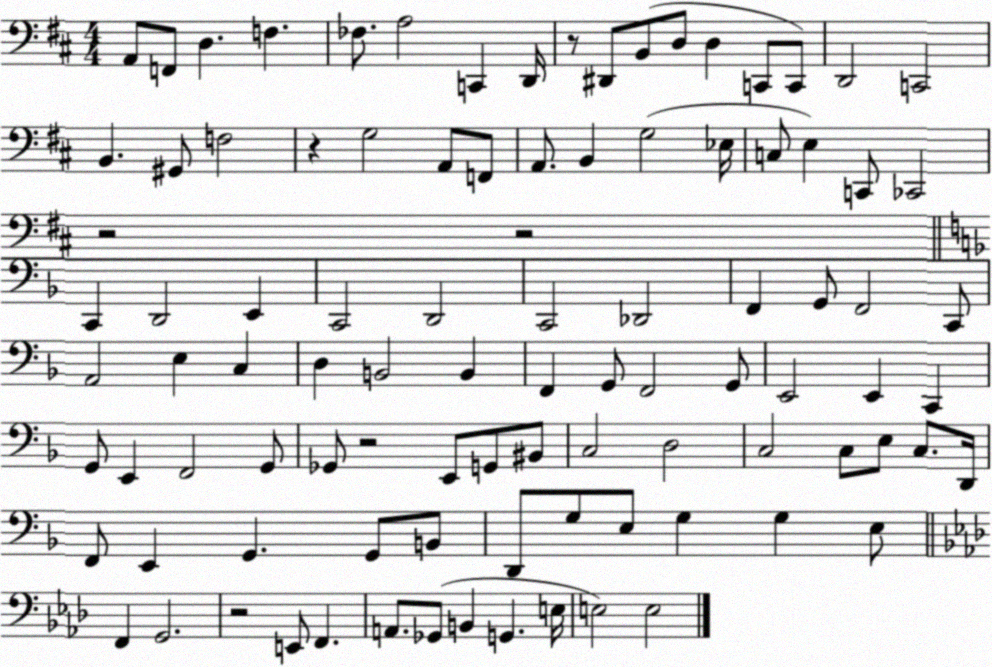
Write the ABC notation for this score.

X:1
T:
M:4/4
L:1/8
K:D clef=bass
A,, =F,, D,3 =F,3 | _F,3/2 A,4 =C,,2 D,,/2 | z ^D,, (B,, =D, =D,2 =C,, =C,,) | D,,4 =C,,4 |
B,,3 ^G,, =F,4 | z2 G,4 A,, =F,, | A,,3/2 B,,2 (G,4 _E,/2 | =C, E,2) =C,, _C,,4 |
z4 z4 ||
K:Dm clef=bass
C,,2 D,,4 E,,2 | C,,4 D,,4 | C,,4 _D,,4 | F,,2 G,, F,,4 C,, |
A,,4 E,2 C,2 | D,2 =B,,4 =B,,2 | F,,2 G,, F,,4 G,, | E,,4 E,,2 C,,2 |
G,, E,,2 F,,4 G,, | _G,, z4 E,, =G,, ^B,, | C,4 D,4 | C,4 C, E, C,3/2 D,,/2 |
F,, E,,2 G,,3 G,, =B,, | D,, G, E, G,2 G,2 E, ||
K:Fm clef=bass
F,,2 G,,6 | z4 =E,, F,,3 | =A,,3/2 (_G,, =B,,2 =G,,3 =E,/2 | =E,4) =E,4 |]